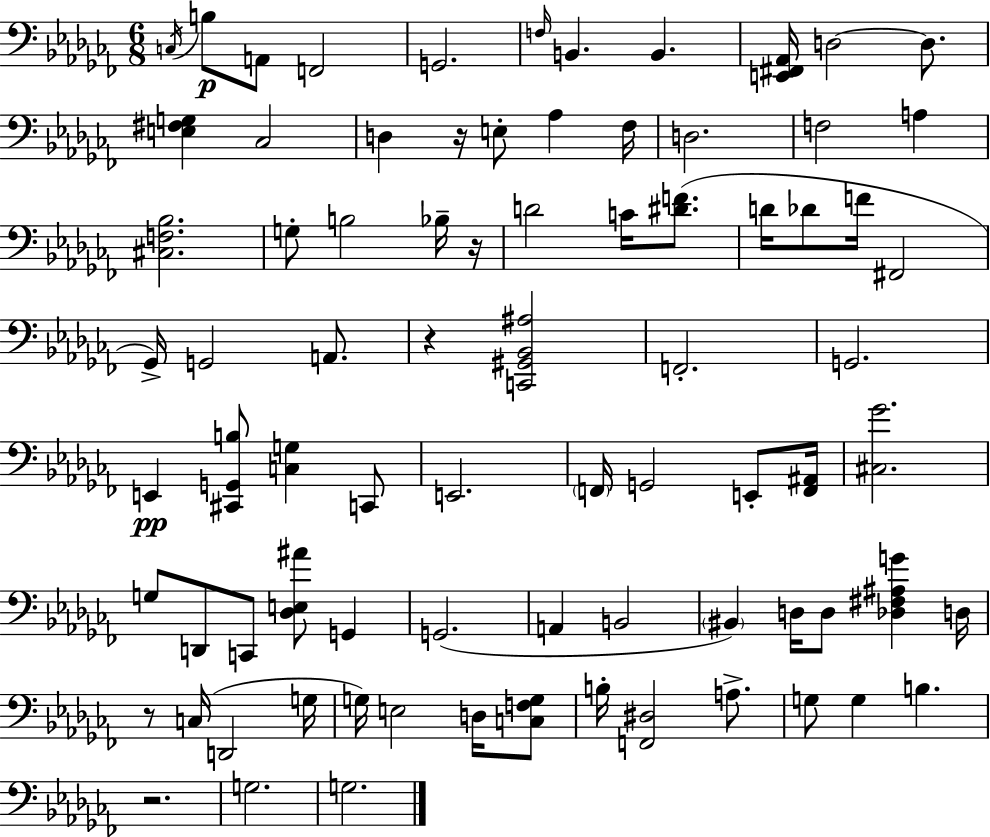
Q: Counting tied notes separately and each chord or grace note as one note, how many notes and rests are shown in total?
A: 80